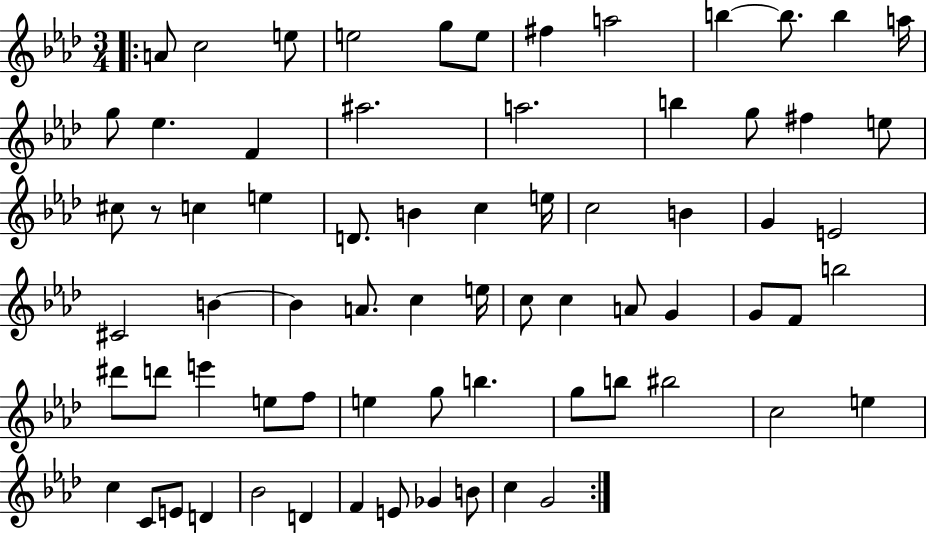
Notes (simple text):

A4/e C5/h E5/e E5/h G5/e E5/e F#5/q A5/h B5/q B5/e. B5/q A5/s G5/e Eb5/q. F4/q A#5/h. A5/h. B5/q G5/e F#5/q E5/e C#5/e R/e C5/q E5/q D4/e. B4/q C5/q E5/s C5/h B4/q G4/q E4/h C#4/h B4/q B4/q A4/e. C5/q E5/s C5/e C5/q A4/e G4/q G4/e F4/e B5/h D#6/e D6/e E6/q E5/e F5/e E5/q G5/e B5/q. G5/e B5/e B#5/h C5/h E5/q C5/q C4/e E4/e D4/q Bb4/h D4/q F4/q E4/e Gb4/q B4/e C5/q G4/h